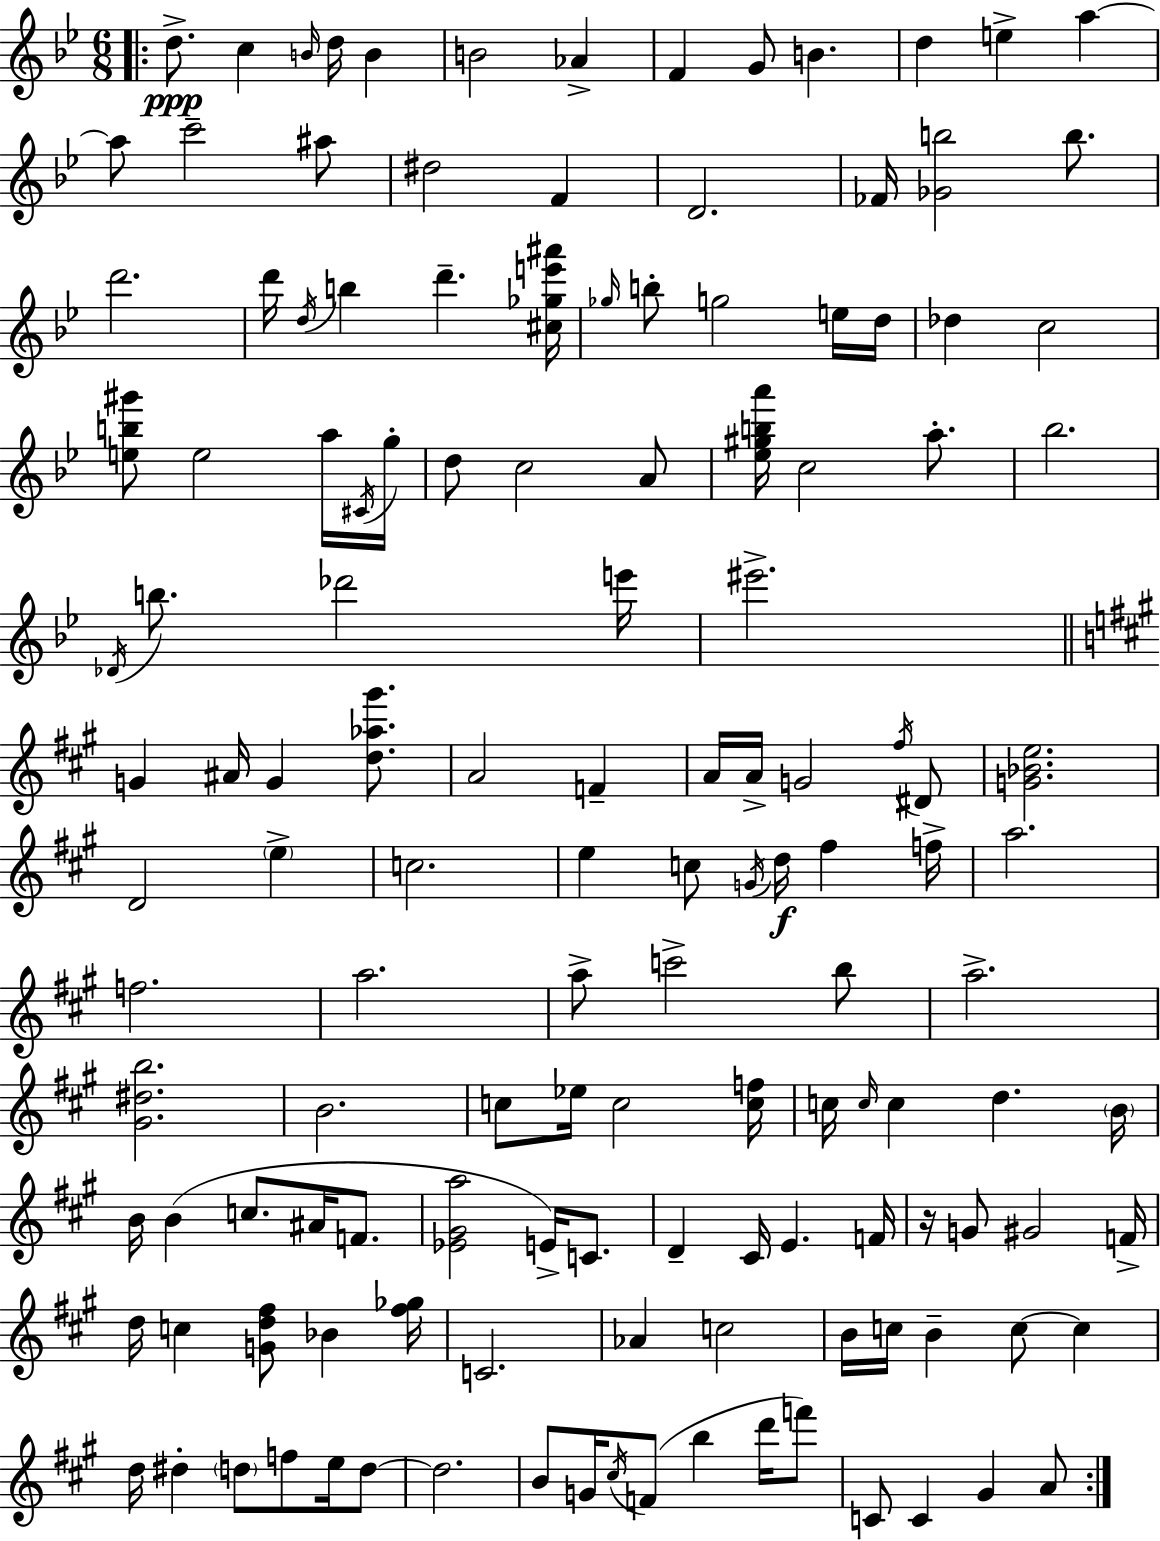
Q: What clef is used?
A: treble